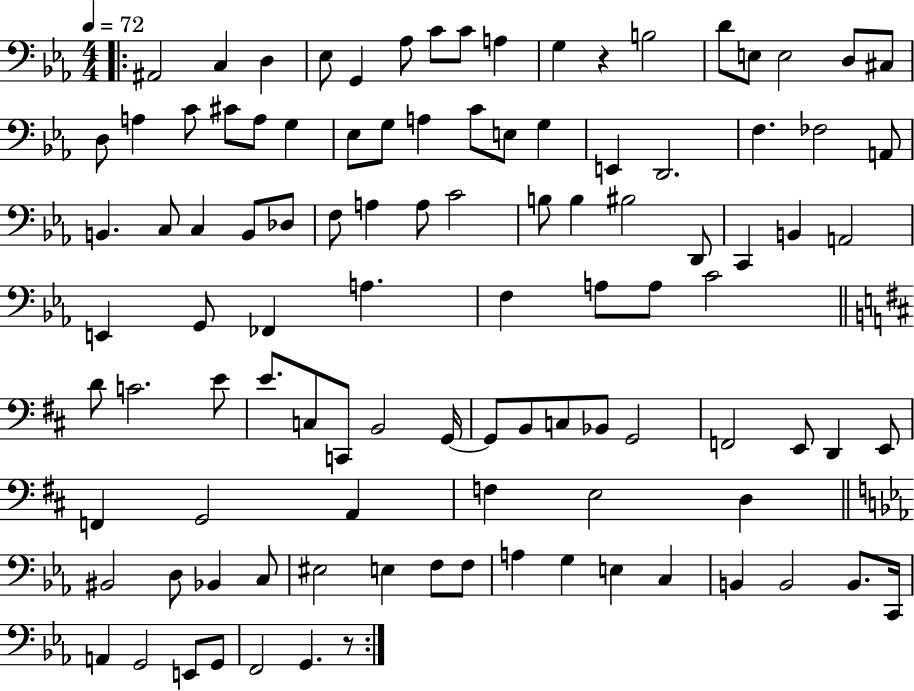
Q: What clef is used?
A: bass